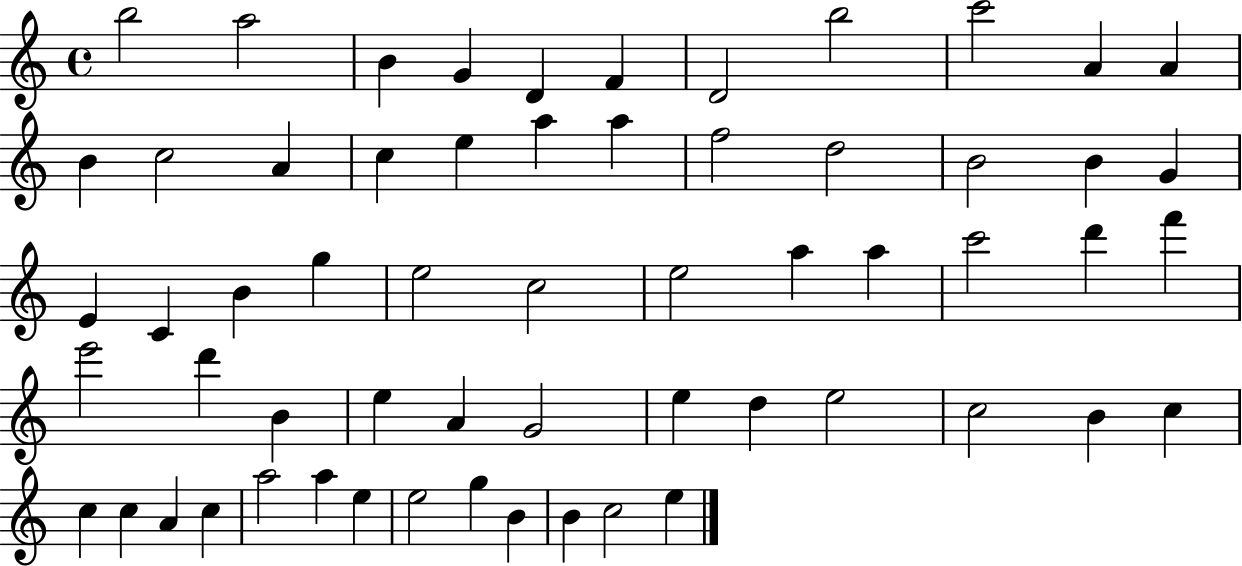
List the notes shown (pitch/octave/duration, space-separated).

B5/h A5/h B4/q G4/q D4/q F4/q D4/h B5/h C6/h A4/q A4/q B4/q C5/h A4/q C5/q E5/q A5/q A5/q F5/h D5/h B4/h B4/q G4/q E4/q C4/q B4/q G5/q E5/h C5/h E5/h A5/q A5/q C6/h D6/q F6/q E6/h D6/q B4/q E5/q A4/q G4/h E5/q D5/q E5/h C5/h B4/q C5/q C5/q C5/q A4/q C5/q A5/h A5/q E5/q E5/h G5/q B4/q B4/q C5/h E5/q